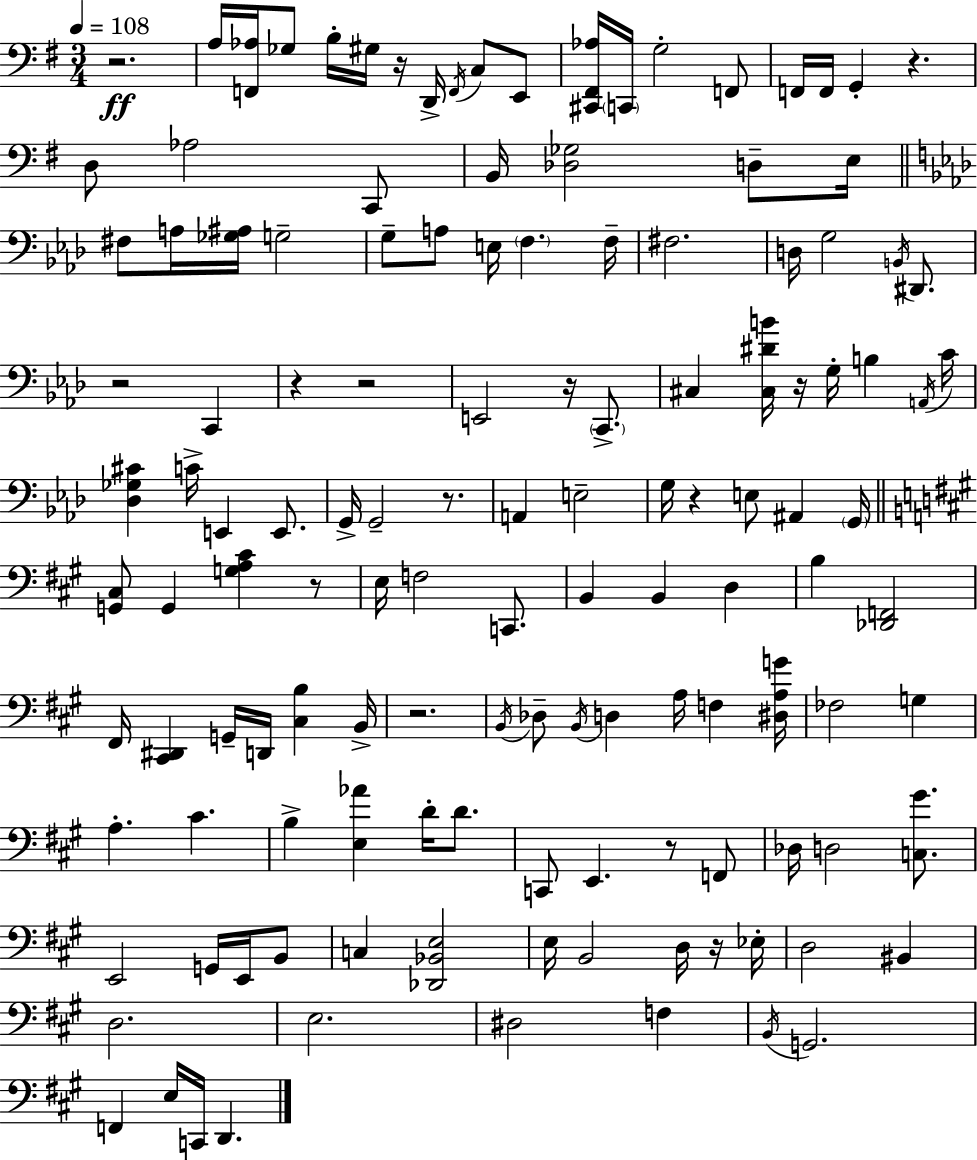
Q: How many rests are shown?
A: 14